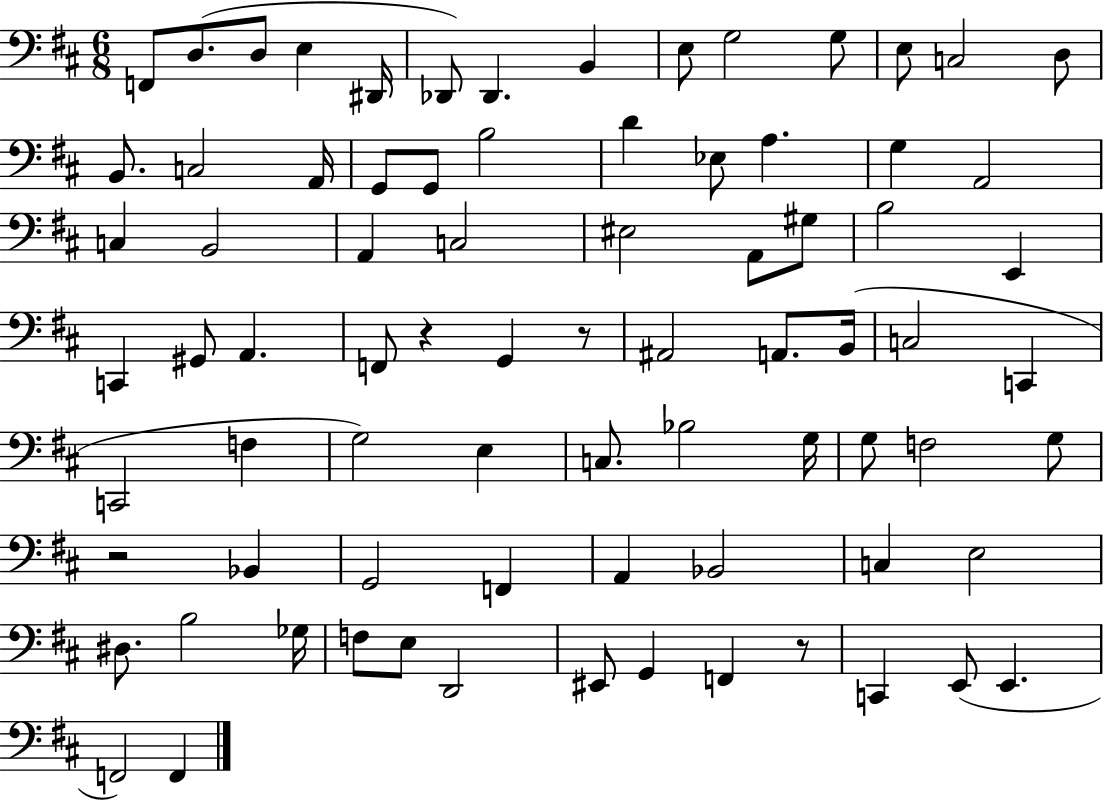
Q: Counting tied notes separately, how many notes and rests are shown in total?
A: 79